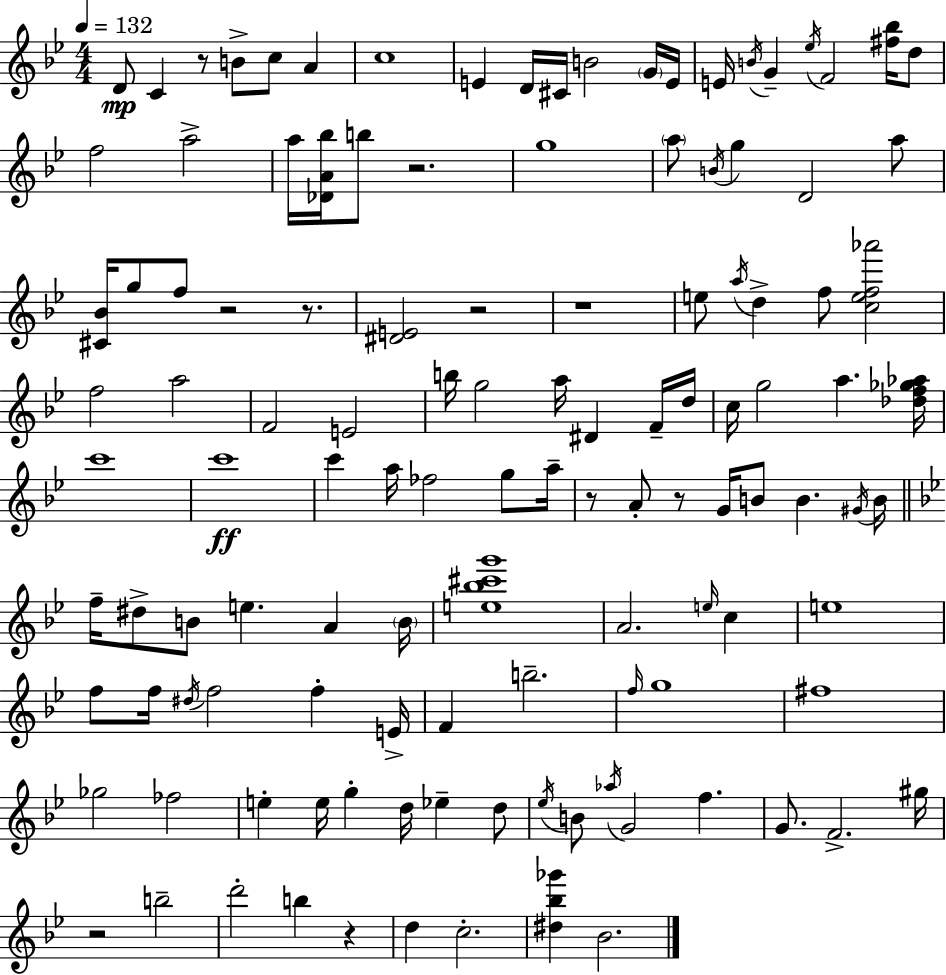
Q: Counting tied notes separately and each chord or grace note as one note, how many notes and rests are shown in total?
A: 121